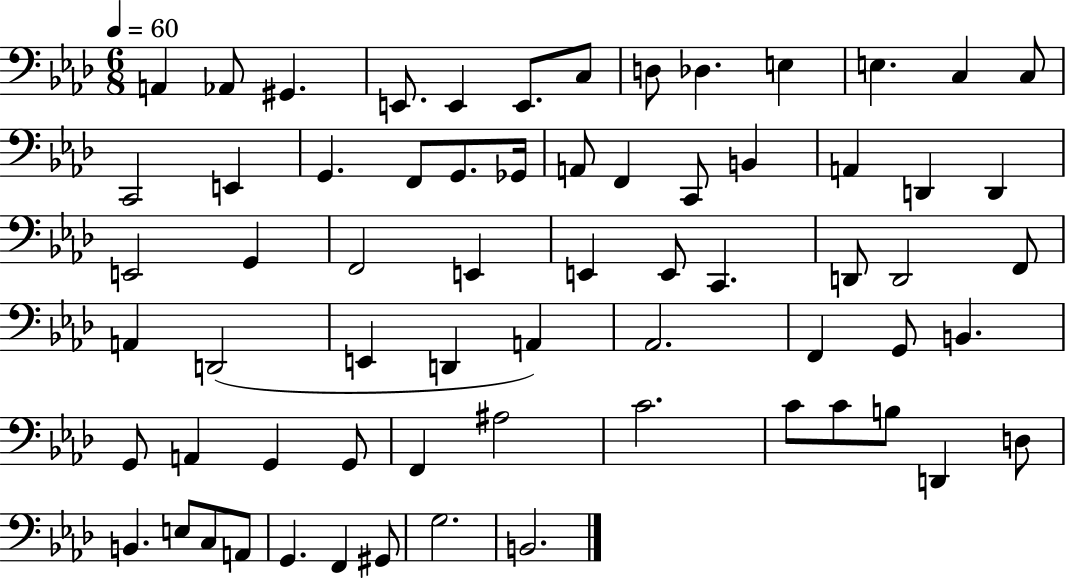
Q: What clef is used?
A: bass